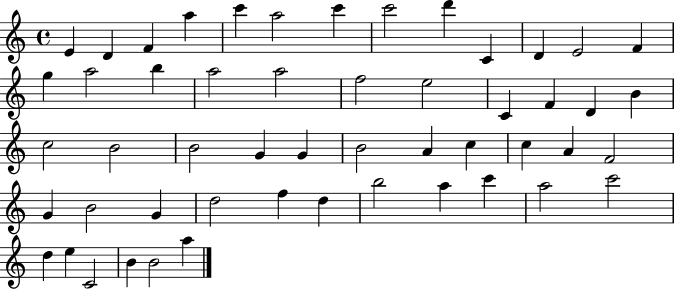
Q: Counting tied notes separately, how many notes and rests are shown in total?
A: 52